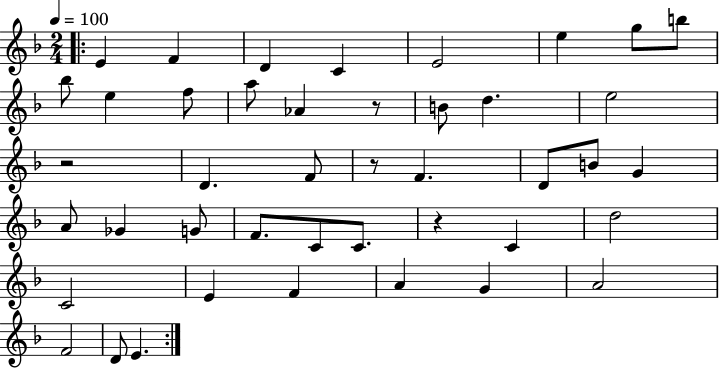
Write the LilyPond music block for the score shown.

{
  \clef treble
  \numericTimeSignature
  \time 2/4
  \key f \major
  \tempo 4 = 100
  \repeat volta 2 { \bar ".|:" e'4 f'4 | d'4 c'4 | e'2 | e''4 g''8 b''8 | \break bes''8 e''4 f''8 | a''8 aes'4 r8 | b'8 d''4. | e''2 | \break r2 | d'4. f'8 | r8 f'4. | d'8 b'8 g'4 | \break a'8 ges'4 g'8 | f'8. c'8 c'8. | r4 c'4 | d''2 | \break c'2 | e'4 f'4 | a'4 g'4 | a'2 | \break f'2 | d'8 e'4. | }
}